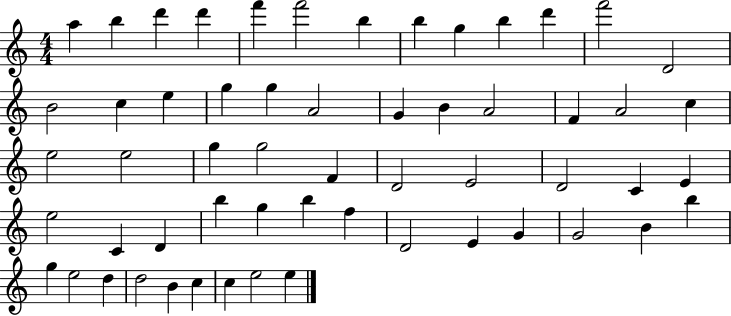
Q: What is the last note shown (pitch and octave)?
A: E5